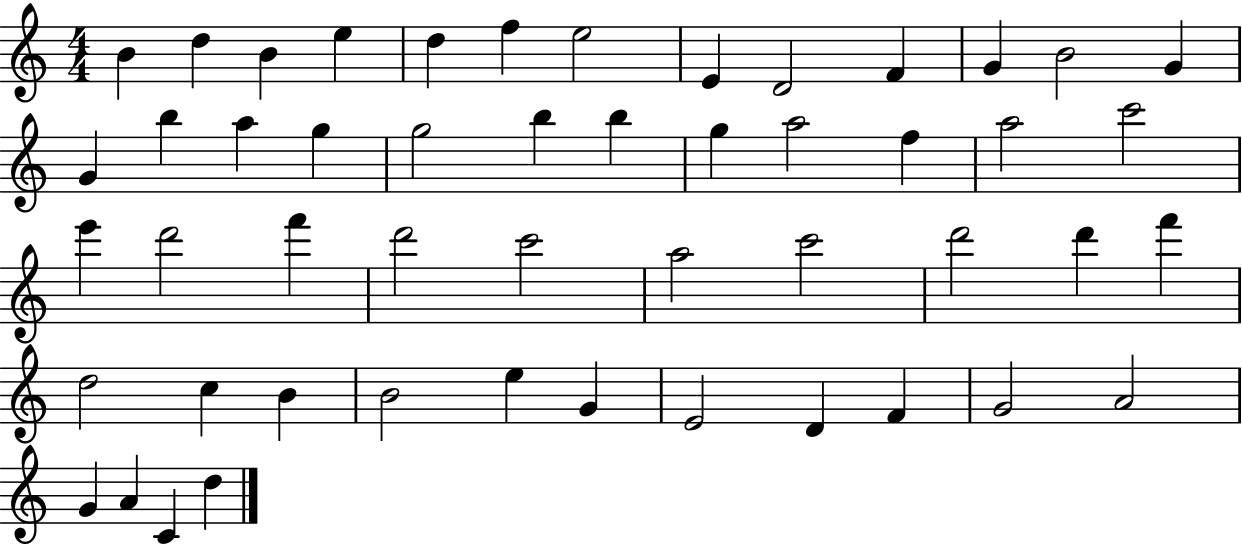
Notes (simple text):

B4/q D5/q B4/q E5/q D5/q F5/q E5/h E4/q D4/h F4/q G4/q B4/h G4/q G4/q B5/q A5/q G5/q G5/h B5/q B5/q G5/q A5/h F5/q A5/h C6/h E6/q D6/h F6/q D6/h C6/h A5/h C6/h D6/h D6/q F6/q D5/h C5/q B4/q B4/h E5/q G4/q E4/h D4/q F4/q G4/h A4/h G4/q A4/q C4/q D5/q